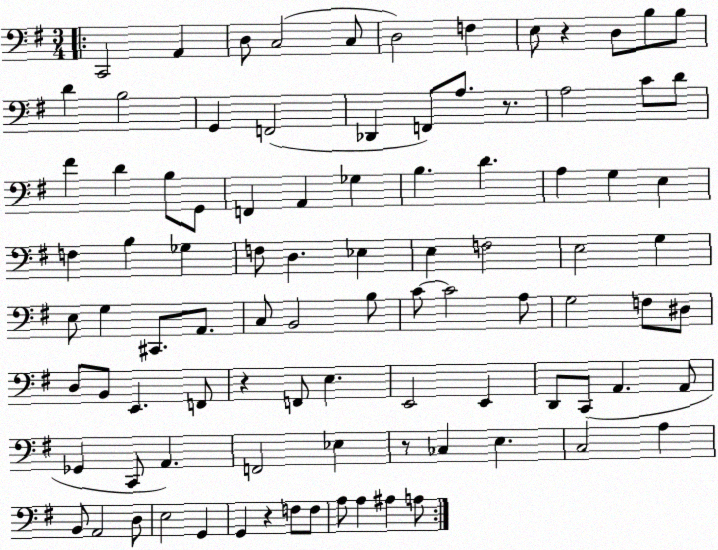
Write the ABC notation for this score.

X:1
T:
M:3/4
L:1/8
K:G clef=bass
|: C,,4 A,,2 | D, (C,4 C, | D,4) =F,2 | E, z2 D, B, B, |
D2 B,4 | G,,2 (=F,,4 | _D,,2 =F,,) A,3/2 z3/2 | A,4 C D |
F2 D2 B, G,, | =F,,2 A,,2 _G,2 | B,3 D3 | A,2 G,2 E,2 |
=F,2 B,2 _G,2 | =F, D,3 _E,2 | E,2 =F,4 | E,4 G,2 |
E, G,2 ^C,,3/2 A,,3/2 | C, B,,4 B, | C- C4 A, | G,4 =F, ^D, |
D, B,, E,,3 =F,, | z2 =F,, E,3 | E,,4 E,,2 | D,, (C,, A,,3 A,, |
_G,,2 C,, A,,3) | =F,,4 _E,2 | z _C,2 E,3 | C,4 A,2 |
B,, A,,4 D, | E,4 G,,2 | G,,2 z2 =F, =F, | A, A,2 ^A,2 =A, :|